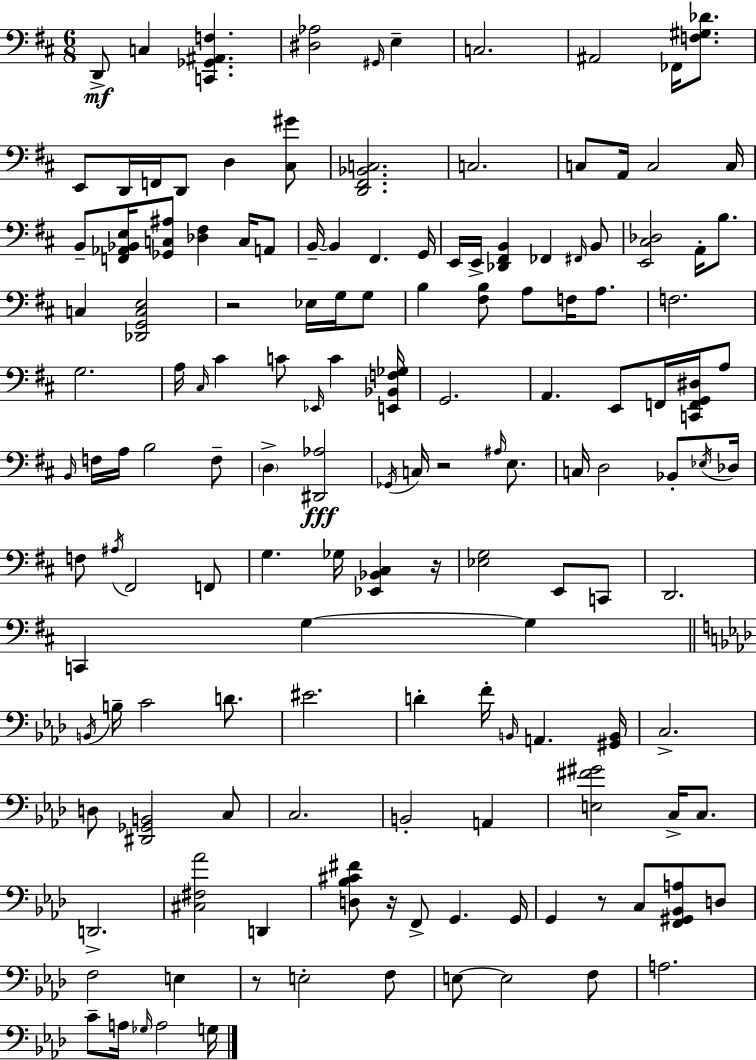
X:1
T:
M:6/8
L:1/8
K:D clef=bass
!mf!!accent!D,, =C,2 [=C,,_G,,^A,,=F,]3 | [^D,_A,]4 {^G,,/2} !tenuto!E,2 | =C,6 | ^A,,4 _F,,/2 [=F,^G,_D]3/2 |
E,, D,,/2 =F,,/2 D,, D,2 [C,^G] | [D,,F,,_B,,=C,]6 | =C,6 | =C, A,,/2 =C,4 =C,/2 |
!tenuto!B,, [=F,,_A,,_B,,E,]/2 [_G,,=C,^A,] [_D,^F,]2 =C,/2 =A,, | !tenuto!B,,/2- B,,2 F,,3 G,,/2 | E,,/2 !accent!E,,/2 [_D,,F,,B,,]2 _F,,2 {^F,,/2} B,, | [E,,C,_D,]4 .A,,/2 B,3/2 |
=C,2 [_D,,G,,=C,E,]4 | z4 _E,/2 G,/2 G, | B,2 [F,B,] A, =F,/2 A,3/2 | =F,6 |
G,6 | A,/2 {C,/2} C2 =C {_E,,/2} =C2 [=E,,_B,,=F,_G,]/2 | G,,6 | A,,3 E,, =F,,/2 [=C,,=F,,G,,^D,]/2 A, |
{B,,/2} =F,/2 A,/2 B,4 !tenuto!=F, | !accent!D,2 !fff![^D,,_A,]4 | {/_G,,/2} =C,/2 z4 {^A,/2} E,3/2 | =C,/2 D,4 ._B,, {/_E,/2} _D,/2 |
=F, {/^A,/2} ^F,,4 =F,, | G,3 _G,/2 [_E,,_B,,C,]2 z/2 | [_E,G,]4 =E,, =C,, | D,,6 |
=C,,2 G,2- G,2 ||
K:Ab clef=bass
{/=B,,/2} !tenuto!=B,/2 C4 =D3/2 | ^E6 | .=D2 .F/2 {=B,,/2} =A,,3 [^G,,=B,,]/2 | !accent!C,6 |
=D, [^D,,_G,,=B,,]4 C, | C,6 | .=B,,4 =A,,2 | [=E,^F^G]4 !accent!C,/2 C,3/2 |
!accent!=D,,6 | [^C,^F,A]4 =D,,2 | [=D,B,^C^F] z/2 !accent!=F,, G,,3 G,,/2 | G,,2 z C, [F,,^G,,B,,=A,] =D, |
F,4 =E,2 | z .=E,4 F, | =E,- =E,4 F, | =A,6 |
!tenuto!C =A,/2 {_G,/2} =A,4 =G,/2 |]